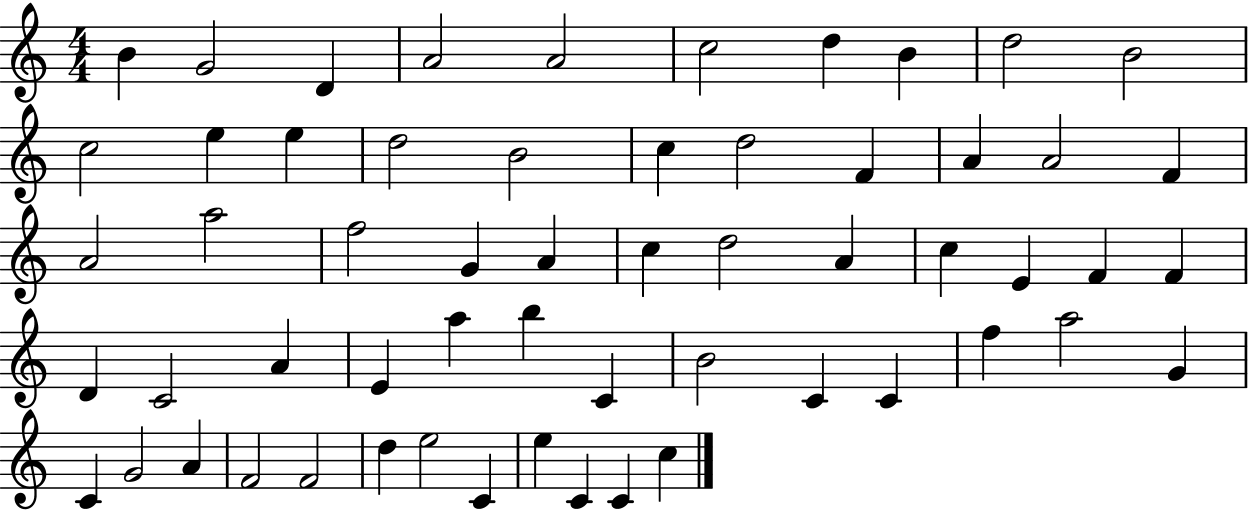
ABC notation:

X:1
T:
M:4/4
L:1/8
K:C
B2 G4 D2 | A4 A4 | c4 d2 B2 | d4 B4 |
c4 e2 e2 | d4 B4 | c2 d4 F2 | A2 A4 F2 |
A4 a4 | f4 G2 A2 | c2 d4 A2 | c2 E2 F2 F2 |
D2 C4 A2 | E2 a2 b2 C2 | B4 C2 C2 | f2 a4 G2 |
C2 G4 A2 | F4 F4 | d2 e4 C2 | e2 C2 C2 c2 |]